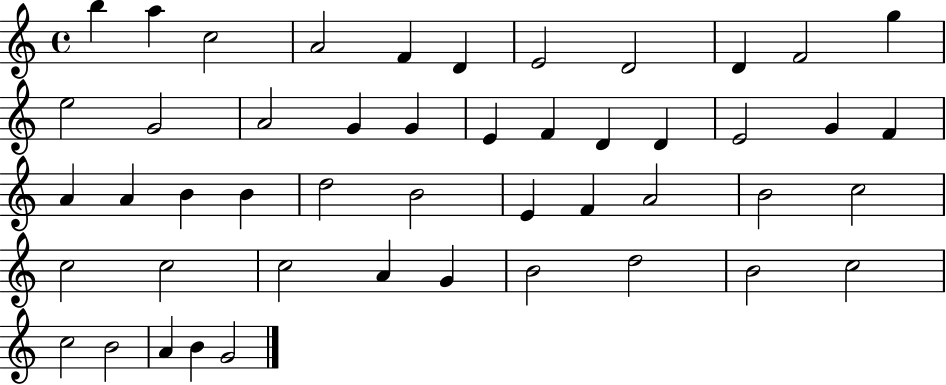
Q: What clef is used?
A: treble